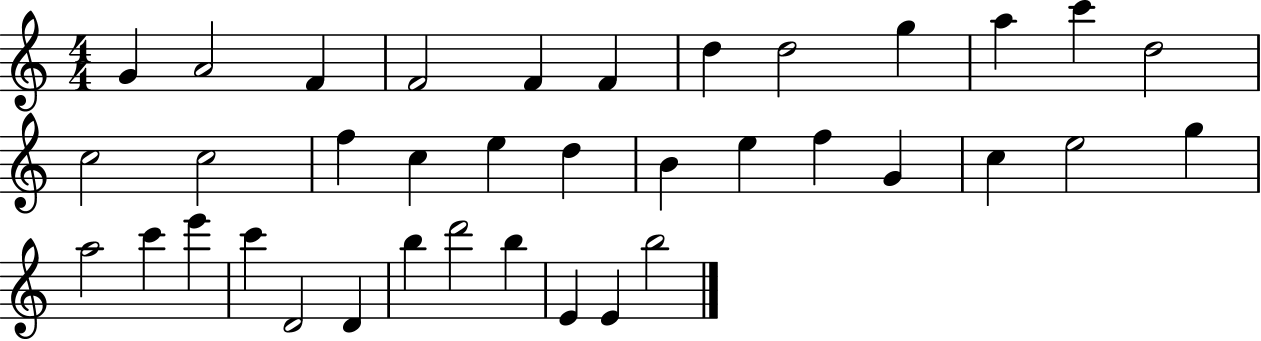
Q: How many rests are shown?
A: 0